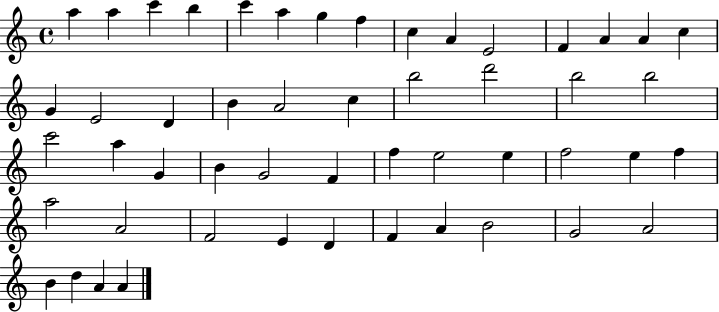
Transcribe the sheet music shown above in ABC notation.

X:1
T:
M:C
L:1/8
K:C
a2 a2 c'2 b2 | c'2 a2 g2 f2 | c2 A2 E4 | F2 A2 A2 c2 |
G2 E4 D2 | B2 A4 c2 | b4 d'4 | b4 b4 |
c'4 a2 G2 | B2 G4 F2 | f2 e4 e2 | f4 e2 f2 |
a4 A4 | F4 E2 D2 | F2 A2 B4 | G4 A4 |
B2 d2 A2 A2 |]